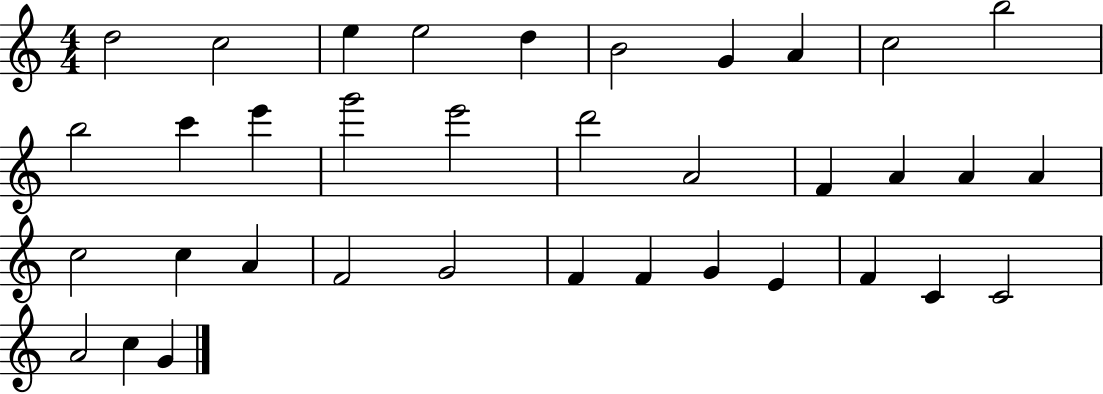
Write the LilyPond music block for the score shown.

{
  \clef treble
  \numericTimeSignature
  \time 4/4
  \key c \major
  d''2 c''2 | e''4 e''2 d''4 | b'2 g'4 a'4 | c''2 b''2 | \break b''2 c'''4 e'''4 | g'''2 e'''2 | d'''2 a'2 | f'4 a'4 a'4 a'4 | \break c''2 c''4 a'4 | f'2 g'2 | f'4 f'4 g'4 e'4 | f'4 c'4 c'2 | \break a'2 c''4 g'4 | \bar "|."
}